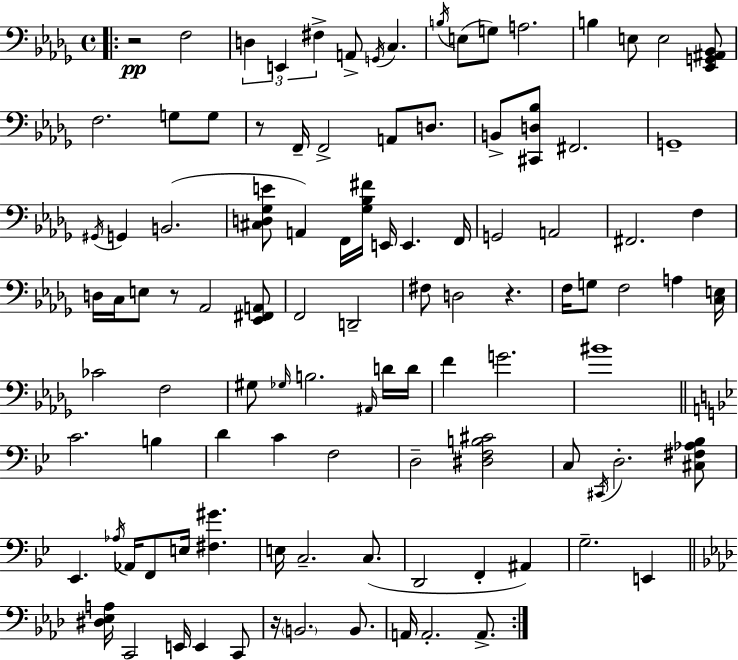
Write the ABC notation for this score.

X:1
T:
M:C
L:1/8
K:Bbm clef=bass
|: !pp!z4 F,4 | (3=D,2 =E,,2 !accent!^F,2 !accent!=A,, {/=G,,/2} C,3 | {/=B,/2} (=E, =G,) =A,6 | =B,2 =E, =E,4 [_E,,=G,,^A,,_B,,] |
F,6 =G, =G, | z !tenuto!F,,/2 !accent!F,,4 =A,, =D,3/2 | !accent!=B,, [^C,,=D,_B,] ^F,,6 | !tenuto!=G,,8 |
{/^G,,/2} =G,,2 (=B,,6 | [^C,=D,G,=E] =A,,2) F,,/2 [G,B,^F]/2 =E,,/2 =E,,3 =F,,/2 | =G,,4 =A,,4 | ^F,,6 =F,2 |
=D,/2 C,/2 =E, z A,,4 [_E,,^F,,=A,,] | F,,4 !tenuto!=D,,4 | ^F, =D,4 z3 | F,/2 =G, F,4 =A,2 [C,=E,]/2 |
_C4 F,4 | ^G, {_G,/2} =B,6 {^A,,/2} =D/2 =D/2 | F2 =G6 | ^B8 ||
K:Bb clef=bass
C6 =B,2 | D2 C2 F,4 | !tenuto!D,4 [^D,F,=B,^C]4 | C, {/^C,,/2} .D,6 [^C,^F,_A,B,] |
E,,3 {/_A,/2} _A,,/2 F,, =E,/2 [^F,^G]3 | =E,/2 !tenuto!C,6 (C,3/2 | D,,4 .F,,2 ^A,,2) | !tenuto!G,6 =E,,2 ||
K:Ab clef=bass
[^D,E,=A,]/2 C,,4 =E,,/2 =E,,2 C,, | z/2 =B,,6 =B,,3/2 | =A,,/2 .=A,,6 !accent!=A,,3/2 :|